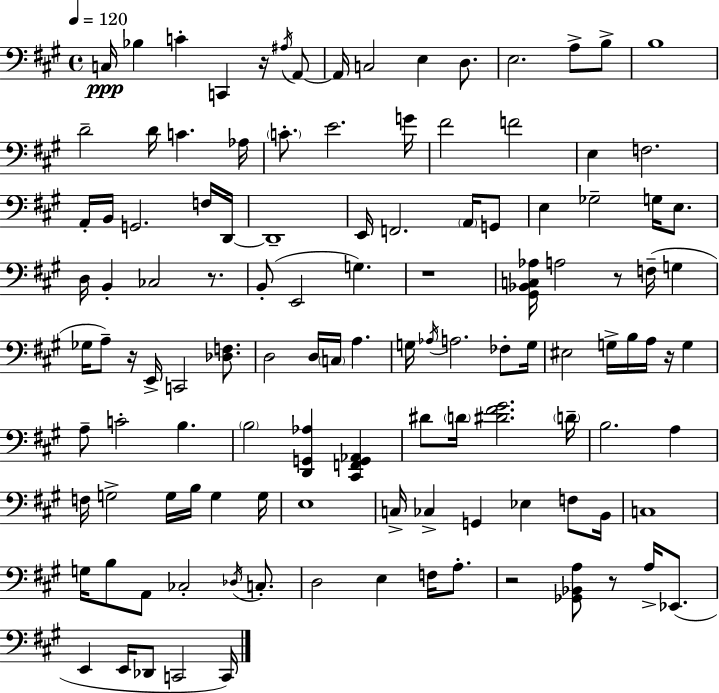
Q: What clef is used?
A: bass